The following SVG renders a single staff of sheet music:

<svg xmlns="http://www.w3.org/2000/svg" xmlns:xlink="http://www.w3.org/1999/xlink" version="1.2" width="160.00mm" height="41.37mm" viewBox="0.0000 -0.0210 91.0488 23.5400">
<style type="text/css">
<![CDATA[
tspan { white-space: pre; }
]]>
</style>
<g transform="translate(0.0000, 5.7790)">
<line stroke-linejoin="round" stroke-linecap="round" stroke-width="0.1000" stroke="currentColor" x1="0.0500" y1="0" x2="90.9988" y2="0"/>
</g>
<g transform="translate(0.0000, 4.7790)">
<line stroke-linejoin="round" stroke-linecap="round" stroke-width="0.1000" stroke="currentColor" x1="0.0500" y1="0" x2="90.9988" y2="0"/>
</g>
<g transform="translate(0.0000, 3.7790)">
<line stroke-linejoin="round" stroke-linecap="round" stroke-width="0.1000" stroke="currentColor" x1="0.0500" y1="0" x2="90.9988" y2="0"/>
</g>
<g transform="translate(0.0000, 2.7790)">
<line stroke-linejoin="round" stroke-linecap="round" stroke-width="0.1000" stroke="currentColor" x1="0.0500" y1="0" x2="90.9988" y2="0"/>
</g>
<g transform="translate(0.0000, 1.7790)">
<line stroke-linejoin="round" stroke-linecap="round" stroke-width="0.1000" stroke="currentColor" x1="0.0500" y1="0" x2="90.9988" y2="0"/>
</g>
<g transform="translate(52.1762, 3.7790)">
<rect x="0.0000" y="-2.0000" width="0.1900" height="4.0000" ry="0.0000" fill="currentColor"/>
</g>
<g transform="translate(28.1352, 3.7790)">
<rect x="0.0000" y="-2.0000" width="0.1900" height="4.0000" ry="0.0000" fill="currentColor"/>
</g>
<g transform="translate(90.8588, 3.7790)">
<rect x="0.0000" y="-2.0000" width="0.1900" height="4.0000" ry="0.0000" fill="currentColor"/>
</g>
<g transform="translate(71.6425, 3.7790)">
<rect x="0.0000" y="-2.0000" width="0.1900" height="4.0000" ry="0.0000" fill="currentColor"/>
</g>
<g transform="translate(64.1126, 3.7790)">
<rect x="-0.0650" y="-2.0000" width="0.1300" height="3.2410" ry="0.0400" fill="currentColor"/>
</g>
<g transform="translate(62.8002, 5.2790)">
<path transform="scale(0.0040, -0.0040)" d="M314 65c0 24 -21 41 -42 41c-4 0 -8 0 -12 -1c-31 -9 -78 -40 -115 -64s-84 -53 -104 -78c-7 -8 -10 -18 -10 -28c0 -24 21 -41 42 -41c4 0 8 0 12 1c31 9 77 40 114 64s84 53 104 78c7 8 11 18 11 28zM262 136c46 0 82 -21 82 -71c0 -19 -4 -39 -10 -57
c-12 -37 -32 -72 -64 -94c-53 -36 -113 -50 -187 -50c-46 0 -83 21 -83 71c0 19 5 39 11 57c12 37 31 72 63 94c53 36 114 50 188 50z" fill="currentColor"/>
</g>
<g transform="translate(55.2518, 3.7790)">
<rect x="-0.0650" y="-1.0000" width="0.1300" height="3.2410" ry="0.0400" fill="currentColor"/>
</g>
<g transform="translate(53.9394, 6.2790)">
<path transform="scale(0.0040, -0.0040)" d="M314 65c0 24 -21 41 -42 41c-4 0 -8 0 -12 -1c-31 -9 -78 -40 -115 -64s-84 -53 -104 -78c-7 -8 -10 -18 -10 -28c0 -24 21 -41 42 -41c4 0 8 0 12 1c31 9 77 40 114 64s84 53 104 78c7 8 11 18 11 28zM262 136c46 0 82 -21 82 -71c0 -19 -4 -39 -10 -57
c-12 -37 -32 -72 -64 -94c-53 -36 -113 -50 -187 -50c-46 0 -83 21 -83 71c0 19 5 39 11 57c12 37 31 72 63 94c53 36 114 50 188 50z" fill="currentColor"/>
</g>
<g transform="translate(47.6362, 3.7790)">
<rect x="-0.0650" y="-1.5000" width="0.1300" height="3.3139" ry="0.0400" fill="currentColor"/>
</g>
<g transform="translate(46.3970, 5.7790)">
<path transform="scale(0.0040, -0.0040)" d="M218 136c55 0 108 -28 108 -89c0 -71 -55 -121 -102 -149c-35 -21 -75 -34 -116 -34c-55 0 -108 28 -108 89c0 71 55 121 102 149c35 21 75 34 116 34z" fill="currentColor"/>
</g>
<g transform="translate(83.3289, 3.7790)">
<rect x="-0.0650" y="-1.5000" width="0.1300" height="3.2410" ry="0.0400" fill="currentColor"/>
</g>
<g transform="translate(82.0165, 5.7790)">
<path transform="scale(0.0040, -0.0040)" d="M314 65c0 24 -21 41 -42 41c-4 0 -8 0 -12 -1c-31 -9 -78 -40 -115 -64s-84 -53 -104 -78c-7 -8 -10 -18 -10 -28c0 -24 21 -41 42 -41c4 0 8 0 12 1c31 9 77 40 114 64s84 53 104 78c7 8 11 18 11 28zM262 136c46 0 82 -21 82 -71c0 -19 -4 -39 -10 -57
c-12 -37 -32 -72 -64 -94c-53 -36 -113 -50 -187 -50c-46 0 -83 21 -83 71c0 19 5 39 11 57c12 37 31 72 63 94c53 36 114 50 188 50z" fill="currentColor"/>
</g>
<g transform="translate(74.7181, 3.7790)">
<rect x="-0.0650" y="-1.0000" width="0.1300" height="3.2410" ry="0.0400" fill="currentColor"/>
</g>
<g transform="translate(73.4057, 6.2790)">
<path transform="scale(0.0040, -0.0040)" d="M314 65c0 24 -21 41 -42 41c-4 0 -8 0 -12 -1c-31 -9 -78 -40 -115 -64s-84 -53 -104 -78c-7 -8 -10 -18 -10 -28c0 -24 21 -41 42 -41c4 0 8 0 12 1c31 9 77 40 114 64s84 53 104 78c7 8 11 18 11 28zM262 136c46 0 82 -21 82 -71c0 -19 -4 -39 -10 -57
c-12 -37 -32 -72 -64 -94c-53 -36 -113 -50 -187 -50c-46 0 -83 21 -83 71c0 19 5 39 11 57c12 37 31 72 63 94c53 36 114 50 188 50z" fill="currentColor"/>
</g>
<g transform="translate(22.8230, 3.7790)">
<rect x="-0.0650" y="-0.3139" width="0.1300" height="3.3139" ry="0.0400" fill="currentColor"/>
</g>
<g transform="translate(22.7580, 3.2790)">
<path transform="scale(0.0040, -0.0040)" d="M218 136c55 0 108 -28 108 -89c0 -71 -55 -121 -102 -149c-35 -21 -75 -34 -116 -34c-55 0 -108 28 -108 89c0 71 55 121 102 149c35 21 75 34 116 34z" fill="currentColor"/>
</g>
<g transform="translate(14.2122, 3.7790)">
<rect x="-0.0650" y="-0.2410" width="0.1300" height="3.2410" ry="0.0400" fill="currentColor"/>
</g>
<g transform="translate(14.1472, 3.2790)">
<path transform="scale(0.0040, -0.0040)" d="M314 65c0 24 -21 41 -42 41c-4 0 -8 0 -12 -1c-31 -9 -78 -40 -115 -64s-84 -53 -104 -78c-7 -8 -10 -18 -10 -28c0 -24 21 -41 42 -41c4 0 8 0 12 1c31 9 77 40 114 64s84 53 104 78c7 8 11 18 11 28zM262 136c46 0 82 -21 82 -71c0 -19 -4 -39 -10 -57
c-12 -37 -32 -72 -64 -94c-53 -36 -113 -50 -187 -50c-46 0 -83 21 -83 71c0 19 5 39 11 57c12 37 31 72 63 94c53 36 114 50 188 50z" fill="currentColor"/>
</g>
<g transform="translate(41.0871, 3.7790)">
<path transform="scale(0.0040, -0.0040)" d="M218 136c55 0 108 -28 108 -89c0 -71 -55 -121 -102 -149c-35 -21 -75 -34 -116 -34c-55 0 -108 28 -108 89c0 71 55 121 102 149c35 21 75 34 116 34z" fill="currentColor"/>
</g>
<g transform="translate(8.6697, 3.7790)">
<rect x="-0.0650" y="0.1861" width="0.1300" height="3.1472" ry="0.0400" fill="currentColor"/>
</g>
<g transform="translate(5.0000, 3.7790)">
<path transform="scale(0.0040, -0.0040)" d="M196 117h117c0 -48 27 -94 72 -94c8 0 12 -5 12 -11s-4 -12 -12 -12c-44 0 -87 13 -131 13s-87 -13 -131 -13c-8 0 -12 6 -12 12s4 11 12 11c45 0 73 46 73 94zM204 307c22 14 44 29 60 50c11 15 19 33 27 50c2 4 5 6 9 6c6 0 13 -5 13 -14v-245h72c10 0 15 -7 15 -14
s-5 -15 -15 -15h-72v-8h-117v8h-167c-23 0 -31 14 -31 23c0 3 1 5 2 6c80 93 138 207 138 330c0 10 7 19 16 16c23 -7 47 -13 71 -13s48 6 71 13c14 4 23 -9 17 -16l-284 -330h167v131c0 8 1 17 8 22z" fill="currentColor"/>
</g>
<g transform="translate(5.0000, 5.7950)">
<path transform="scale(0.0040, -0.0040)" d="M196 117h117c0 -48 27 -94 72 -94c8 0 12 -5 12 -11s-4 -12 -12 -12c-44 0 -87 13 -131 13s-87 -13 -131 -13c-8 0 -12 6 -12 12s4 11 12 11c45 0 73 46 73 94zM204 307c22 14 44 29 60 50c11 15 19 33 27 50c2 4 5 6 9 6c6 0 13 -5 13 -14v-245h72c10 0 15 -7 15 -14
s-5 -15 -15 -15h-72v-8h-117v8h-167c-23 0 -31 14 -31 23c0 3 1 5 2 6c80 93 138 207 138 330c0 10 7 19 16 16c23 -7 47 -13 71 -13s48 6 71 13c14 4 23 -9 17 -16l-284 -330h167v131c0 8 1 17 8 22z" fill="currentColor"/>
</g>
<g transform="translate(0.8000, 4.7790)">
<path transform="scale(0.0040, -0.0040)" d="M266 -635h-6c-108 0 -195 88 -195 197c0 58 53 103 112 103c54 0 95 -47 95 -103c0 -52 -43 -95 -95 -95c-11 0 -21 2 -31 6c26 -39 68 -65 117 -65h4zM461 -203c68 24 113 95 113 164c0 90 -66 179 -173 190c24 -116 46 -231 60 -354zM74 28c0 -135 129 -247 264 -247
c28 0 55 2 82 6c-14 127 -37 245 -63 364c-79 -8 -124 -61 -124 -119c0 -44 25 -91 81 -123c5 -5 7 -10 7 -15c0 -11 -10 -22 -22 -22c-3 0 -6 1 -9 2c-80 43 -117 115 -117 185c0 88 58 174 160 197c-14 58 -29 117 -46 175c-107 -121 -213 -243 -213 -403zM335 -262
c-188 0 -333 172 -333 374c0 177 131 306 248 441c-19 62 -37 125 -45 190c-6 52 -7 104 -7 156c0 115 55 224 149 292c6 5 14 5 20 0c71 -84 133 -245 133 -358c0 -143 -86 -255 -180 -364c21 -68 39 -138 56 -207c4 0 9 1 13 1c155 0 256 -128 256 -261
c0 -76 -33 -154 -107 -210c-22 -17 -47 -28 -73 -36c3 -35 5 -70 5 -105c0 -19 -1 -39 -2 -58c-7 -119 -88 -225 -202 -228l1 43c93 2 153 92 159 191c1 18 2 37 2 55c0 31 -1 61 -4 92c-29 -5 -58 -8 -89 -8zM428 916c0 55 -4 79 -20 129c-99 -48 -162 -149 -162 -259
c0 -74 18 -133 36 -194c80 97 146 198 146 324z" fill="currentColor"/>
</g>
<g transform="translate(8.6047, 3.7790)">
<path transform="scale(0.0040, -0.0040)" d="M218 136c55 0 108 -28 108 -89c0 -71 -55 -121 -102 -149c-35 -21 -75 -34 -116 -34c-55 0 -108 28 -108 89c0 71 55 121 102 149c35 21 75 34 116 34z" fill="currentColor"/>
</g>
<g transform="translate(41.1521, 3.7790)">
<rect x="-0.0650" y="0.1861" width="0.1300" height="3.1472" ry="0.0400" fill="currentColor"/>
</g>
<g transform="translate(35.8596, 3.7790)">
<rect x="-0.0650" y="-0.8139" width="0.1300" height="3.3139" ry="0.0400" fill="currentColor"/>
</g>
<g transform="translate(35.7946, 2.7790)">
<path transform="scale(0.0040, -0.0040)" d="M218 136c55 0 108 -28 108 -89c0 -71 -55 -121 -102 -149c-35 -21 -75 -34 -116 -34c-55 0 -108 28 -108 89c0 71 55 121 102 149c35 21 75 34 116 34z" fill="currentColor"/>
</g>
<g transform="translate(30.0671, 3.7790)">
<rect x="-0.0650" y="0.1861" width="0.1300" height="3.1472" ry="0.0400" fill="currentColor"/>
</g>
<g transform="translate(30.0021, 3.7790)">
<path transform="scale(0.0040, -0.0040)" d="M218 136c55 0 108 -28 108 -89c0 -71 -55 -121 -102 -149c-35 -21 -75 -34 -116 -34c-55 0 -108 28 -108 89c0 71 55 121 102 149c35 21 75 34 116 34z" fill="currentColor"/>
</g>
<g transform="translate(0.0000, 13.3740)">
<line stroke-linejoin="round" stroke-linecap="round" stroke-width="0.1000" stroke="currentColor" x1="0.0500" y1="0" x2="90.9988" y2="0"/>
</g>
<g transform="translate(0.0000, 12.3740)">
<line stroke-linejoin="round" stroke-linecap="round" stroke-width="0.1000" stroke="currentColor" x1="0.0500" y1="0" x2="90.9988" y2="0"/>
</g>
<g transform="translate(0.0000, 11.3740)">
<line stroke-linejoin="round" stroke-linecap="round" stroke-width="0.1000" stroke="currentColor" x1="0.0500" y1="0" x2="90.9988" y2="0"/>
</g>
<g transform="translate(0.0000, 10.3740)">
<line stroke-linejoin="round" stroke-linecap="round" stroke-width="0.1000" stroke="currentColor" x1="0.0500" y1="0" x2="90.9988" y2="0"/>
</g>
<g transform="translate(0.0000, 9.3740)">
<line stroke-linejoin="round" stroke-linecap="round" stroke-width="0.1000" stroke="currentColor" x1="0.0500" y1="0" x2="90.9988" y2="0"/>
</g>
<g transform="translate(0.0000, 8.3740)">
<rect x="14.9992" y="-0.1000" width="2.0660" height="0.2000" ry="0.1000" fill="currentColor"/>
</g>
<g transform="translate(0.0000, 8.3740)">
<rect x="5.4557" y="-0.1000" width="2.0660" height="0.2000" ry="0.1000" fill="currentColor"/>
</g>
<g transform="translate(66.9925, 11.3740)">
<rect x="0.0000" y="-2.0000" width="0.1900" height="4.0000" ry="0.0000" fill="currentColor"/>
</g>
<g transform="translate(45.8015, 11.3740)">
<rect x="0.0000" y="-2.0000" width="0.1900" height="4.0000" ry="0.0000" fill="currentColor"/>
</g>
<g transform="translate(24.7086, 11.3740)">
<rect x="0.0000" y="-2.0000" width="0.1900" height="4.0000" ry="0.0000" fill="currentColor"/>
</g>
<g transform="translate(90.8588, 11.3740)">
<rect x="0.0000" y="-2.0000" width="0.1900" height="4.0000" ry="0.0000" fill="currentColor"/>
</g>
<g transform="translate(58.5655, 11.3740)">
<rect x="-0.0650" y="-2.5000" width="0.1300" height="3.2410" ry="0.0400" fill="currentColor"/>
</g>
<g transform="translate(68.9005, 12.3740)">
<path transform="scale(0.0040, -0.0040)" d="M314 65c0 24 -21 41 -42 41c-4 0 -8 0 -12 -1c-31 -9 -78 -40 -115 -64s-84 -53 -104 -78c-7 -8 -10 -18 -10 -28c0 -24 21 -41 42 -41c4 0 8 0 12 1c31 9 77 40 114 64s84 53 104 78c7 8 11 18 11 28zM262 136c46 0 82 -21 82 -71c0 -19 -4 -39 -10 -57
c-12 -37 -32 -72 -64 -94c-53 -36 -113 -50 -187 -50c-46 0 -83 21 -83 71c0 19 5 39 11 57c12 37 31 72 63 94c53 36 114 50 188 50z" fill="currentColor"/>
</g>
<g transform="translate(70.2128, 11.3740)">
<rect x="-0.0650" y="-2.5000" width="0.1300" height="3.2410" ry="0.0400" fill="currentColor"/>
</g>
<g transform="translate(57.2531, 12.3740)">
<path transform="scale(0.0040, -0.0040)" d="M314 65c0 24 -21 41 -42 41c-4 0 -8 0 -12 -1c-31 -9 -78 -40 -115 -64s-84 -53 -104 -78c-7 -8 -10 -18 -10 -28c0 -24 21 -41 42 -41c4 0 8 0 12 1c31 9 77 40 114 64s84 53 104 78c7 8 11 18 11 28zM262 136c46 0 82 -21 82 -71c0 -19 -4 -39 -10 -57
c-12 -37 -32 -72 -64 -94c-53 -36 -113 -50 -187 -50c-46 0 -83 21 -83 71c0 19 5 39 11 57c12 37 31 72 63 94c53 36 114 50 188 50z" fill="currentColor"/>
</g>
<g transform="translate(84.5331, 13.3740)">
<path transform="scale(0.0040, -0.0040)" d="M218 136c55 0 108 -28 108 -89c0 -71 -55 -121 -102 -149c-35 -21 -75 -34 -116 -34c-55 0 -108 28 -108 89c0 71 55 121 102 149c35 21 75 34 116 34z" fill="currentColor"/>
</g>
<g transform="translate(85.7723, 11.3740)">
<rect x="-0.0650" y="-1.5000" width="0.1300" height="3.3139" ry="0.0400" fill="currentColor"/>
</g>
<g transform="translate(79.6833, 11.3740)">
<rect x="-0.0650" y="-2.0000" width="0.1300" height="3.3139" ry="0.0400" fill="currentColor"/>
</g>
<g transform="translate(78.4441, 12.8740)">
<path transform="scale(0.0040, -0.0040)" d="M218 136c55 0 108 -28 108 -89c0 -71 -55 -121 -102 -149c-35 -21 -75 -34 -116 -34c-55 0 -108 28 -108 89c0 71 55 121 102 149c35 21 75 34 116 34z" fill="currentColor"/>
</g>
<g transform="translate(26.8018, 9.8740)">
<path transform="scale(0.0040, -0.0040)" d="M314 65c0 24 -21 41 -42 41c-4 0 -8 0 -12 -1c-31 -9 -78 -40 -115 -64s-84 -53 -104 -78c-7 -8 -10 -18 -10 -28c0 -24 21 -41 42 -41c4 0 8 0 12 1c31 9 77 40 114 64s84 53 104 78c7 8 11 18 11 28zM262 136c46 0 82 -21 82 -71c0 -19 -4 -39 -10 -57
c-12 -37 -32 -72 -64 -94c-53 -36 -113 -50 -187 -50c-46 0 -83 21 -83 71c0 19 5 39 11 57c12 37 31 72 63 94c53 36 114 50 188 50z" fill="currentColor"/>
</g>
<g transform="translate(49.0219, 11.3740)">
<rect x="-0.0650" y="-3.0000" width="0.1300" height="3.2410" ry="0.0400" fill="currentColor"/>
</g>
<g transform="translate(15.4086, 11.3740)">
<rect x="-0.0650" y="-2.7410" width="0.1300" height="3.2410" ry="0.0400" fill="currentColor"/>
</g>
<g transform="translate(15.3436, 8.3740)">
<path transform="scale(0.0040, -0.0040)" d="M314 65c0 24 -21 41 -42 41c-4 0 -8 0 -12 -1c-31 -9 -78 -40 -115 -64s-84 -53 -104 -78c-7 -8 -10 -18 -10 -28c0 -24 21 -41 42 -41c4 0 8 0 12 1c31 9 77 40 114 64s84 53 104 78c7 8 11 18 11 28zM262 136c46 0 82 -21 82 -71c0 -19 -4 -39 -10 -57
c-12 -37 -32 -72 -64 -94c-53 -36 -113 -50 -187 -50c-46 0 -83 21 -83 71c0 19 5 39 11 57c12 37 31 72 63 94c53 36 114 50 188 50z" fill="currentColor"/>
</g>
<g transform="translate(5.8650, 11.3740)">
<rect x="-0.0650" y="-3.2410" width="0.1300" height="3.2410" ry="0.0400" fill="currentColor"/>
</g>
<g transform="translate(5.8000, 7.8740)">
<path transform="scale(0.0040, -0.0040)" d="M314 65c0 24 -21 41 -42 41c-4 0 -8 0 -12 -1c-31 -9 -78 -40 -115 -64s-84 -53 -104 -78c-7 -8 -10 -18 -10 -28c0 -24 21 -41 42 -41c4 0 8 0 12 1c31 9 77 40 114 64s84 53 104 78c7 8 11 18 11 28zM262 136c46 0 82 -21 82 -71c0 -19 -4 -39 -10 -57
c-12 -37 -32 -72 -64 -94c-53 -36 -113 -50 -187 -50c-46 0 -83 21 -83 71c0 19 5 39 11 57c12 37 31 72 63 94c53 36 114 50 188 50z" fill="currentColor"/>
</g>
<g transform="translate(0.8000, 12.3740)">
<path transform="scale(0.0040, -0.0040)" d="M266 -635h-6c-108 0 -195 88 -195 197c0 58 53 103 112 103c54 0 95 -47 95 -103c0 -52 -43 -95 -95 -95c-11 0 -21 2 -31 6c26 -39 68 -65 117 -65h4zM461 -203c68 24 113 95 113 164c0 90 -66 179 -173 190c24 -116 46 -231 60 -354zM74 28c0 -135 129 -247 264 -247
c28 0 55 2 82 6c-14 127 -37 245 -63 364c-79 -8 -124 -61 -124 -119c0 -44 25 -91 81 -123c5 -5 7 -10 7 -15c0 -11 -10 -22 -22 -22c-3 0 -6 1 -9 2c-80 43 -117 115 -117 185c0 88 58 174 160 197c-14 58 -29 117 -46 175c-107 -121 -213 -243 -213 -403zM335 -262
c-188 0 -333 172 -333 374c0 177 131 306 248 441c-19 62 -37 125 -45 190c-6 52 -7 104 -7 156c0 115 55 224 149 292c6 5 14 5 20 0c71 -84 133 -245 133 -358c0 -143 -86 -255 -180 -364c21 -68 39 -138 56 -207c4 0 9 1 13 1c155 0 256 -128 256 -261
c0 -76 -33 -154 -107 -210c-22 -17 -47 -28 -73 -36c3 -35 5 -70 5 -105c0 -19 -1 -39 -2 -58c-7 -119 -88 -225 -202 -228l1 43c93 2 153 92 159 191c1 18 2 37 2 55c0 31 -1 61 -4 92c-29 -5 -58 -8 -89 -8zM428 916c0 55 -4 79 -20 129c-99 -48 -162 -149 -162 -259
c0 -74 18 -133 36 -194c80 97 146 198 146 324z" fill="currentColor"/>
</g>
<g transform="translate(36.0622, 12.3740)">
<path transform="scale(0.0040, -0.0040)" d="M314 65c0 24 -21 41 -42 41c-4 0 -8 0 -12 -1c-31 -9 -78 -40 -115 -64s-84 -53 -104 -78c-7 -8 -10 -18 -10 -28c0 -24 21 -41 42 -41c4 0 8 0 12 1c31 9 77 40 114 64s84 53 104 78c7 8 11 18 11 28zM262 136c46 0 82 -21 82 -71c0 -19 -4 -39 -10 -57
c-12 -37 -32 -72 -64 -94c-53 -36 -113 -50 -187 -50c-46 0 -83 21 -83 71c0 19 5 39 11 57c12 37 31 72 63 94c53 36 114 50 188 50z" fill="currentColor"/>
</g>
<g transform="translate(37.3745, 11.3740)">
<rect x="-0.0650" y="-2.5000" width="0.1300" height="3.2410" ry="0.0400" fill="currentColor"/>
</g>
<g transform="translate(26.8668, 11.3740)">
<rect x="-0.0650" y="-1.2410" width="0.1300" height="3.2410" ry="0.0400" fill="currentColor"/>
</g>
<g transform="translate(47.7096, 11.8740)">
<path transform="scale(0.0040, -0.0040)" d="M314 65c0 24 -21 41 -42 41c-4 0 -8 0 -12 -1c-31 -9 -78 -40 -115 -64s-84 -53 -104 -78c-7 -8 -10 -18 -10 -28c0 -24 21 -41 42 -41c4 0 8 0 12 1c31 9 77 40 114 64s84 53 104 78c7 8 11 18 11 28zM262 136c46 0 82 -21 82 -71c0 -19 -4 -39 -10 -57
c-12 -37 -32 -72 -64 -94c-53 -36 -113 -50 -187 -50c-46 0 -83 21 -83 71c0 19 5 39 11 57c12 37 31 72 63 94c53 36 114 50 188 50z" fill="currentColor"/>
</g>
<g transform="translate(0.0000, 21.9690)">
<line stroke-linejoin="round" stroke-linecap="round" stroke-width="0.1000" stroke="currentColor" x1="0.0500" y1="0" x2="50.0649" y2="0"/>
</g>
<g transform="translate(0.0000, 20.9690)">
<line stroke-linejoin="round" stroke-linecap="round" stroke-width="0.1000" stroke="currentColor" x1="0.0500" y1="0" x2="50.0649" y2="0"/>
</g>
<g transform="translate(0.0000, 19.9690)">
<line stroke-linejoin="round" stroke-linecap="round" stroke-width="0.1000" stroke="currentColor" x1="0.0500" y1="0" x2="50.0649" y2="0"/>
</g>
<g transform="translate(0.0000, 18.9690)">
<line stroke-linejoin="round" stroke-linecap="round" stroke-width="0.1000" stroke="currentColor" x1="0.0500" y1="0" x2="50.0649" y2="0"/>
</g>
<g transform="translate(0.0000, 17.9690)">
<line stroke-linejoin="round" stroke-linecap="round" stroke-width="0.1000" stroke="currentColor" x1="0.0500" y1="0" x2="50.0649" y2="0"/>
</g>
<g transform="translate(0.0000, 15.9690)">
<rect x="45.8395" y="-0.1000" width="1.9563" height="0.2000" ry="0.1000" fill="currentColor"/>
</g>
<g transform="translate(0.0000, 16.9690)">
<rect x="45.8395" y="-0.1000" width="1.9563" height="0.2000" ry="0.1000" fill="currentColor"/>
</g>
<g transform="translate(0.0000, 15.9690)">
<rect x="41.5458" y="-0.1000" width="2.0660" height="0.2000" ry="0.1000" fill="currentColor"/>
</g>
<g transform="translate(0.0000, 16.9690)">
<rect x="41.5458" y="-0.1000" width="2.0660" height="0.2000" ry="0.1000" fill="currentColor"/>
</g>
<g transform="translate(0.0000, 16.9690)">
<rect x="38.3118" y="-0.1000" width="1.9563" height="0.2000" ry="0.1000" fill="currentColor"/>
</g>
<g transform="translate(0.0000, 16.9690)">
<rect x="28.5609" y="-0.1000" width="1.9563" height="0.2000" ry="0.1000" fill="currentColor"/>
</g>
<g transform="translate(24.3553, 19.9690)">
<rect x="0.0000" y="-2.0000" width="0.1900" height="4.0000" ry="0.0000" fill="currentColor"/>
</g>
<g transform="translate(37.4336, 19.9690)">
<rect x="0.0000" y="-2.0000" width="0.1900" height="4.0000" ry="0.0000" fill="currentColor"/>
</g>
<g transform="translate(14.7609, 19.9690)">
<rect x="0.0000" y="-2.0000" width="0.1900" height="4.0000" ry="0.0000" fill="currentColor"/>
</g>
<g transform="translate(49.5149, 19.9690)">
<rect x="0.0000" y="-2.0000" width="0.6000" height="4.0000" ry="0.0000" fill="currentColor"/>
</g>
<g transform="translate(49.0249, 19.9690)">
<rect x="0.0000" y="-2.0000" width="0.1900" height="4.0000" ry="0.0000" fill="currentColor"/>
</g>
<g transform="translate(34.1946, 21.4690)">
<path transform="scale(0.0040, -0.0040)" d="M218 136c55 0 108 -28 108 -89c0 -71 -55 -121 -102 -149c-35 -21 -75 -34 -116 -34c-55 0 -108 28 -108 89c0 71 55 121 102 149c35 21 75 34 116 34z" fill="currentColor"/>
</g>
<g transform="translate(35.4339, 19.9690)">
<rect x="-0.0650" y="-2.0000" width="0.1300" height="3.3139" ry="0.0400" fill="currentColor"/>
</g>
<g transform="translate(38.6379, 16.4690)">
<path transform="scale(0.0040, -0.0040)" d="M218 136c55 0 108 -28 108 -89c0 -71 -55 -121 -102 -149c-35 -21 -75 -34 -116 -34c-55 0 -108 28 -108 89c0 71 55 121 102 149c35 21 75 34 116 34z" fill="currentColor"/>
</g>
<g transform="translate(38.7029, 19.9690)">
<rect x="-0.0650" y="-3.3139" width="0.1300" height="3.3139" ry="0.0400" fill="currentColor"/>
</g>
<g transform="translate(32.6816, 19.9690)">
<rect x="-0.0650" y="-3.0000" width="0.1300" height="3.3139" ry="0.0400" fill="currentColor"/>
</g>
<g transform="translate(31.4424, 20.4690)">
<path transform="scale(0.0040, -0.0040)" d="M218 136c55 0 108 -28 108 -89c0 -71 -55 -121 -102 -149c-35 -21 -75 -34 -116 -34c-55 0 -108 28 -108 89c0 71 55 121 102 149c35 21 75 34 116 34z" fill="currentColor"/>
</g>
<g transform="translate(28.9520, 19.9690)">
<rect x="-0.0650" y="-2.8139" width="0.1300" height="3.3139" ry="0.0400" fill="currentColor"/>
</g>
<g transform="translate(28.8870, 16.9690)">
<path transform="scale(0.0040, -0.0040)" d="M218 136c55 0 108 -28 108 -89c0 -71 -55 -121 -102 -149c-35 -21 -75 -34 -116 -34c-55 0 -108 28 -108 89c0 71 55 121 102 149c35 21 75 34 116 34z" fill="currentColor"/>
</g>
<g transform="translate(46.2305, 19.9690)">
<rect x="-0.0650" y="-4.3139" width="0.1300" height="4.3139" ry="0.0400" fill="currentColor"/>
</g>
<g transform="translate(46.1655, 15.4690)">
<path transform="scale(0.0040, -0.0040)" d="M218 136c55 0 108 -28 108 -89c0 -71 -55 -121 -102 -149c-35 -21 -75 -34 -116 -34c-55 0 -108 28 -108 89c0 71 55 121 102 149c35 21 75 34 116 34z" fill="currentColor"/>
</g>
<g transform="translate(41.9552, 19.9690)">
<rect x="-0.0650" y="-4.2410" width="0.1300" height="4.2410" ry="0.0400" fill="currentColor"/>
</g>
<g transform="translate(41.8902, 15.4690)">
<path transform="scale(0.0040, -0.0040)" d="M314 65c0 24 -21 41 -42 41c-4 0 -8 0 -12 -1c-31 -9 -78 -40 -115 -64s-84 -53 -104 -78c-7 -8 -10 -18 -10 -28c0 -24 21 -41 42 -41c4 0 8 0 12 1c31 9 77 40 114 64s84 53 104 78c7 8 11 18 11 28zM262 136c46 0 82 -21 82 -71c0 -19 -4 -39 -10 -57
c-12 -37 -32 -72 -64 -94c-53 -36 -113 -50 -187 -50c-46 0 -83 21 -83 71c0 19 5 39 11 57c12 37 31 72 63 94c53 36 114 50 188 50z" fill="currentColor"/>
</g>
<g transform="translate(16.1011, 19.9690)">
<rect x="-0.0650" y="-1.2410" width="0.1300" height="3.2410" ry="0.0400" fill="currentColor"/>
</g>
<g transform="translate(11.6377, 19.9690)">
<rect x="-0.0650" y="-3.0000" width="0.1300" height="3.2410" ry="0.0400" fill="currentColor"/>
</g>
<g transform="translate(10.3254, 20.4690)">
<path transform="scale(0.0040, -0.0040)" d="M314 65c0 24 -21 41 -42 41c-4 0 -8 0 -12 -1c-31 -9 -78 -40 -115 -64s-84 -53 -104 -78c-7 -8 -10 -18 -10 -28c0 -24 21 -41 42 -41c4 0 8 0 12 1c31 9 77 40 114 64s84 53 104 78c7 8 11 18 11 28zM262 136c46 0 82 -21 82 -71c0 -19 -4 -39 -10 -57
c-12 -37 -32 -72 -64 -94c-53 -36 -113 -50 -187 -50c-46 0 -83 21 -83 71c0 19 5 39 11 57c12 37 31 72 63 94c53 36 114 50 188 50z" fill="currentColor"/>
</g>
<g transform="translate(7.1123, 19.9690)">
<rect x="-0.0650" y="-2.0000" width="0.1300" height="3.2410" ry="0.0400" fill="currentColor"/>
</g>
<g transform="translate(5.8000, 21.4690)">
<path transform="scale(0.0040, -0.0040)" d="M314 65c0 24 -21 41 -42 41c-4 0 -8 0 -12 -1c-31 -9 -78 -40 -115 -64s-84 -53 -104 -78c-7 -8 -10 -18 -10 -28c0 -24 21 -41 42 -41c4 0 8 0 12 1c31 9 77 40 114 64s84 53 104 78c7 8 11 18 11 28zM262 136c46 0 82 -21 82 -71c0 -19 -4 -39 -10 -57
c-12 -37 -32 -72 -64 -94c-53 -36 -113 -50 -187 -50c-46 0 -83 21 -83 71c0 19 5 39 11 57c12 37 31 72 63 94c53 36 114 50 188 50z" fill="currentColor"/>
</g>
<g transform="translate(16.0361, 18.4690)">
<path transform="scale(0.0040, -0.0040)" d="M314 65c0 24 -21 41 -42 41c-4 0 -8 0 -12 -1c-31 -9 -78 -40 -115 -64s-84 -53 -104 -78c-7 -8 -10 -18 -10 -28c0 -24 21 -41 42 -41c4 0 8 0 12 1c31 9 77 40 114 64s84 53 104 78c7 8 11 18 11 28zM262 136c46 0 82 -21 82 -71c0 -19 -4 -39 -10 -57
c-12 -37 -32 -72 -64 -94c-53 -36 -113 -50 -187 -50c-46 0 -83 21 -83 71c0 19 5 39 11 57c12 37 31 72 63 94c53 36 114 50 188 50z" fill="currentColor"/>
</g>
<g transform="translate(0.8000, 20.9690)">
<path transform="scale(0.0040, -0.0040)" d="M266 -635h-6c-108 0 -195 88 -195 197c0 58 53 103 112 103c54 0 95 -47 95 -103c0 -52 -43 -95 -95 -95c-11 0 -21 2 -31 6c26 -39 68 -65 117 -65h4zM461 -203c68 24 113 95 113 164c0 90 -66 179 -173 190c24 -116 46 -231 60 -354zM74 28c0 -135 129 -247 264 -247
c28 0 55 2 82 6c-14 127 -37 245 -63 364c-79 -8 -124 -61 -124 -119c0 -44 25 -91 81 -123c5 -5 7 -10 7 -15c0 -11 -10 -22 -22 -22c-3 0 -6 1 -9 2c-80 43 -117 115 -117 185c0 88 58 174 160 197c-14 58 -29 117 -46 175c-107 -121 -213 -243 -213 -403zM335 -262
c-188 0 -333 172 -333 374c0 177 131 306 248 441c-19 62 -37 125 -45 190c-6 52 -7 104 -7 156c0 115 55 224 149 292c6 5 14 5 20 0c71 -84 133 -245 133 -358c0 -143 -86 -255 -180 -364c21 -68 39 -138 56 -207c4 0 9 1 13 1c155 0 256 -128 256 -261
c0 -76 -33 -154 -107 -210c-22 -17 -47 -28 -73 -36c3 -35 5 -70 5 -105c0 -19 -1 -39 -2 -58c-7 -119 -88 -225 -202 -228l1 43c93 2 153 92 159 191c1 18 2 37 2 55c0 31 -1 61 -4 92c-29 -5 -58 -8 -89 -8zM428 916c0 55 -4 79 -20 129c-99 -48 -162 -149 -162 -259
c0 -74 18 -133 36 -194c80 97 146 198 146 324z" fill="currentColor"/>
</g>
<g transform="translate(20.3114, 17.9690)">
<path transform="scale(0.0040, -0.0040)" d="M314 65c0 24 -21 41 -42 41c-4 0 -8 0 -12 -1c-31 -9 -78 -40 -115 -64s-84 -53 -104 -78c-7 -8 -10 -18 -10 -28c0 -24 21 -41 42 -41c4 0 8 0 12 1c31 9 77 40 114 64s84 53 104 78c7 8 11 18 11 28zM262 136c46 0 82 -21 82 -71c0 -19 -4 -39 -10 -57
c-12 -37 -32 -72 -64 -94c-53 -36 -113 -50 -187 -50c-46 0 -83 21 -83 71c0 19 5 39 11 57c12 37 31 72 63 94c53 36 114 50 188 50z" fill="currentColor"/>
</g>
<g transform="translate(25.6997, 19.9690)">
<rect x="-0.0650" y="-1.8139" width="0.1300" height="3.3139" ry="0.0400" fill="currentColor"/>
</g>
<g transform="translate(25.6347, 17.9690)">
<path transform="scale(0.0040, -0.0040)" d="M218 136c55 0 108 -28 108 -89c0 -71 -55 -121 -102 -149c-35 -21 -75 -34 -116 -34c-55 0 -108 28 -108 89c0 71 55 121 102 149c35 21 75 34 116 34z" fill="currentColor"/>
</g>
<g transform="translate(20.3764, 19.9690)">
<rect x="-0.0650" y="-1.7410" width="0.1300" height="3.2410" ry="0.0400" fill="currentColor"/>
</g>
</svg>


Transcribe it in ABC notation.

X:1
T:
M:4/4
L:1/8
K:C
B2 c4 c2 | B2 d2 B2 E2 | D4 F4 | D4 E4 |
b4 a4 | e4 G4 | A4 G4 | G4 F2 E2 |
F4 A4 | e4 f4 | f2 a2 A2 F2 | b2 d'4 d'2 |]